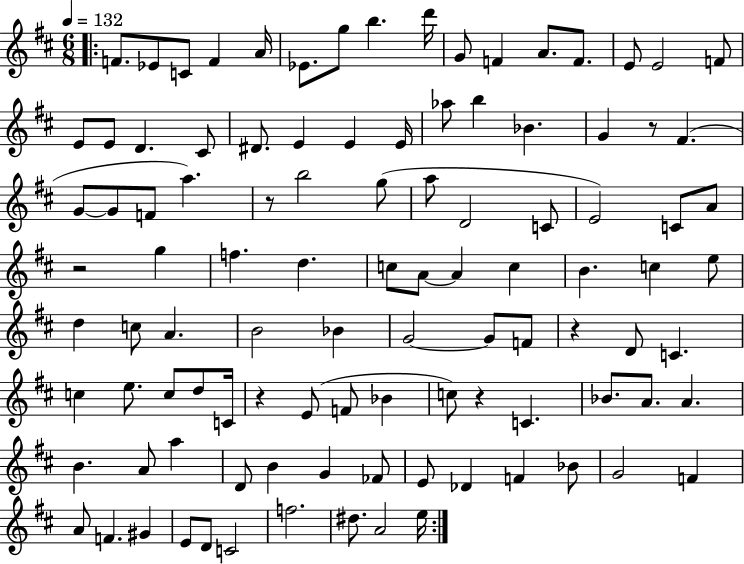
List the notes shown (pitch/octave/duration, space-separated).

F4/e. Eb4/e C4/e F4/q A4/s Eb4/e. G5/e B5/q. D6/s G4/e F4/q A4/e. F4/e. E4/e E4/h F4/e E4/e E4/e D4/q. C#4/e D#4/e. E4/q E4/q E4/s Ab5/e B5/q Bb4/q. G4/q R/e F#4/q. G4/e G4/e F4/e A5/q. R/e B5/h G5/e A5/e D4/h C4/e E4/h C4/e A4/e R/h G5/q F5/q. D5/q. C5/e A4/e A4/q C5/q B4/q. C5/q E5/e D5/q C5/e A4/q. B4/h Bb4/q G4/h G4/e F4/e R/q D4/e C4/q. C5/q E5/e. C5/e D5/e C4/s R/q E4/e F4/e Bb4/q C5/e R/q C4/q. Bb4/e. A4/e. A4/q. B4/q. A4/e A5/q D4/e B4/q G4/q Fb4/e E4/e Db4/q F4/q Bb4/e G4/h F4/q A4/e F4/q. G#4/q E4/e D4/e C4/h F5/h. D#5/e. A4/h E5/s